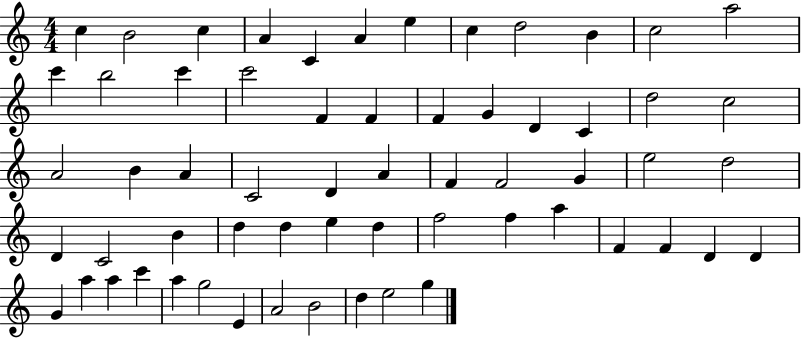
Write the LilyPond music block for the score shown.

{
  \clef treble
  \numericTimeSignature
  \time 4/4
  \key c \major
  c''4 b'2 c''4 | a'4 c'4 a'4 e''4 | c''4 d''2 b'4 | c''2 a''2 | \break c'''4 b''2 c'''4 | c'''2 f'4 f'4 | f'4 g'4 d'4 c'4 | d''2 c''2 | \break a'2 b'4 a'4 | c'2 d'4 a'4 | f'4 f'2 g'4 | e''2 d''2 | \break d'4 c'2 b'4 | d''4 d''4 e''4 d''4 | f''2 f''4 a''4 | f'4 f'4 d'4 d'4 | \break g'4 a''4 a''4 c'''4 | a''4 g''2 e'4 | a'2 b'2 | d''4 e''2 g''4 | \break \bar "|."
}